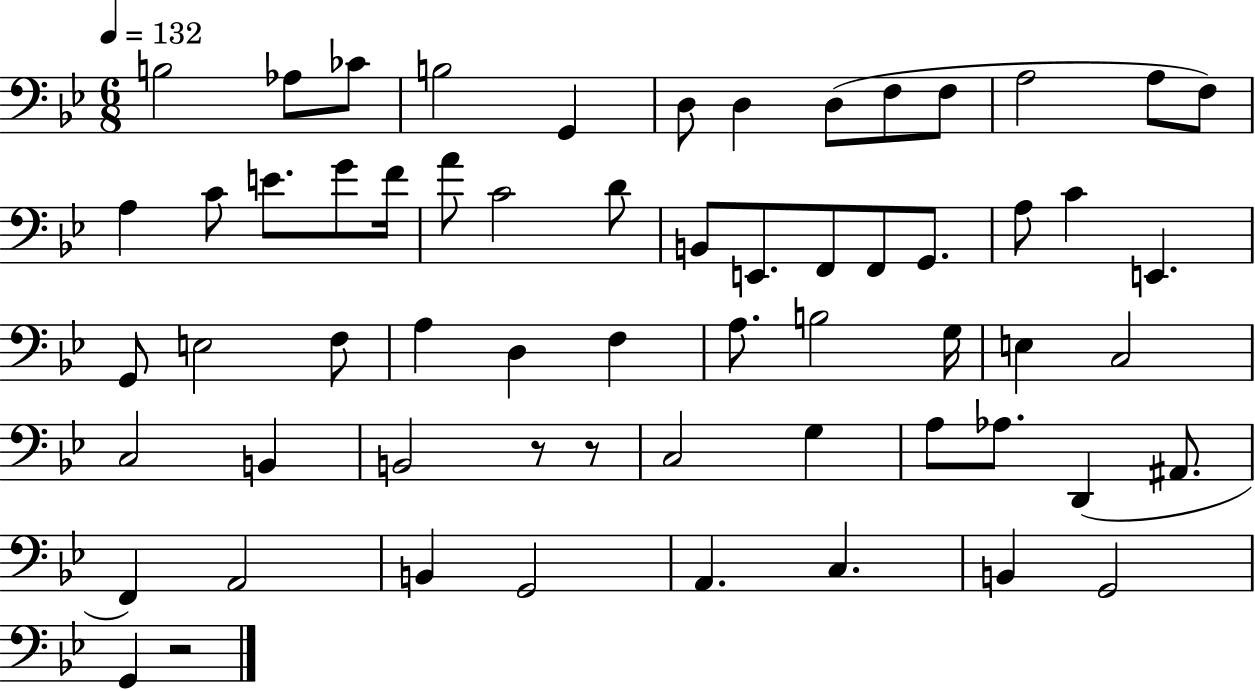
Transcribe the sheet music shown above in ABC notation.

X:1
T:
M:6/8
L:1/8
Q:1/4=132
K:Bb clef=bass
=B,4 _A, _C | =B,4 G,,2 | D, D,2 (D, F, F, | A,4 A, F,) |
A,2 C =E3/2 G F/2 | A C4 D | =B,, =E,,3/2 F,, F,, G,,3/2 | A, C2 =E,,3 |
G,, =E,4 F, | A,2 D,2 F,2 | A,3/2 =B,4 G,/2 | =E,2 C,4 |
C,4 =B,,2 | =B,,4 z z | C,4 G,2 | A, _A,3/2 (D,,2 ^A,,3/2 |
F,,2) A,,4 | =B,,2 G,,4 | A,,3 C,3 | =B,,2 G,,4 |
G,,2 z4 |]